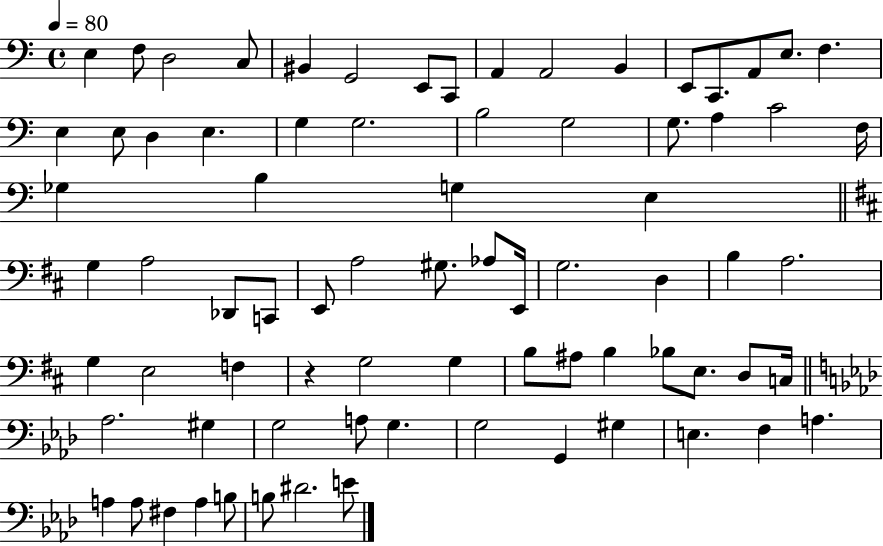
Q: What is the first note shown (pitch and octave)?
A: E3